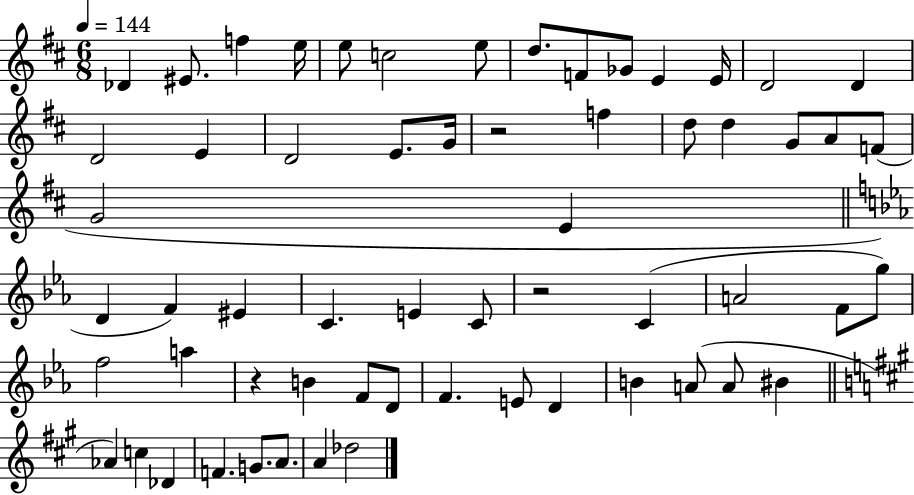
X:1
T:
M:6/8
L:1/8
Q:1/4=144
K:D
_D2 ^E3/2 =f2 =e/2 | e =c4 e | d3/2 =F _G E2 E/2 | D4 D2 |
D4 E2 | D4 E3/2 G/2 | z4 =f2 | d d2 G A (=F |
G4 E2 ||
K:Cm
D2 F2) ^E2 | C3 =E2 C | z4 (C2 | =A4 F g) |
f4 =a2 | z2 =B2 F D | F3 =E D2 | =B2 (=A =A ^B2 ||
K:A
_A2) =c2 _D2 | =F3 =G3/2 A3/2 | A2 _d4 |]